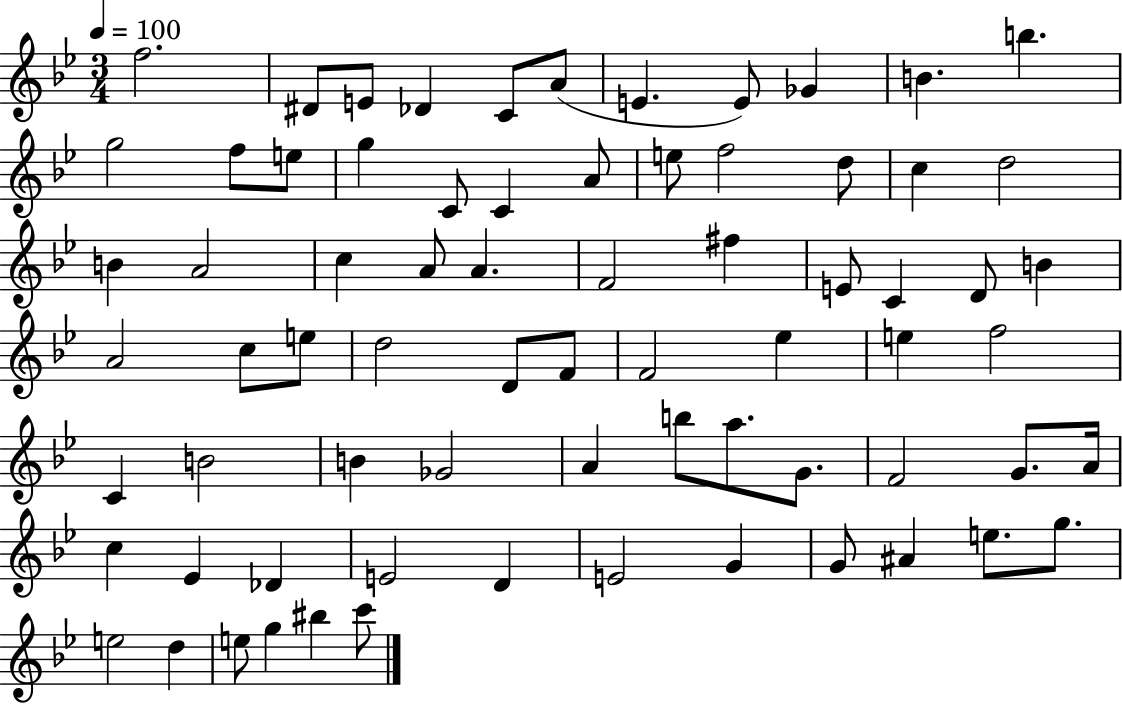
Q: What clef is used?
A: treble